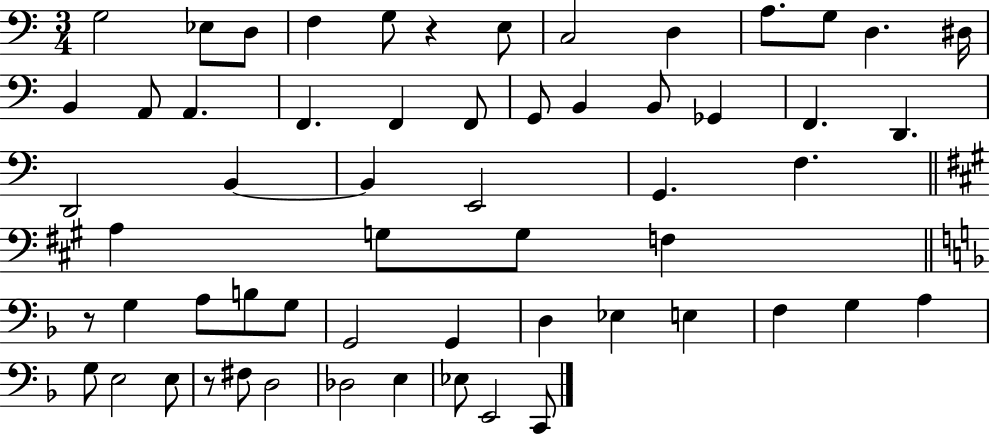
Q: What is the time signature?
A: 3/4